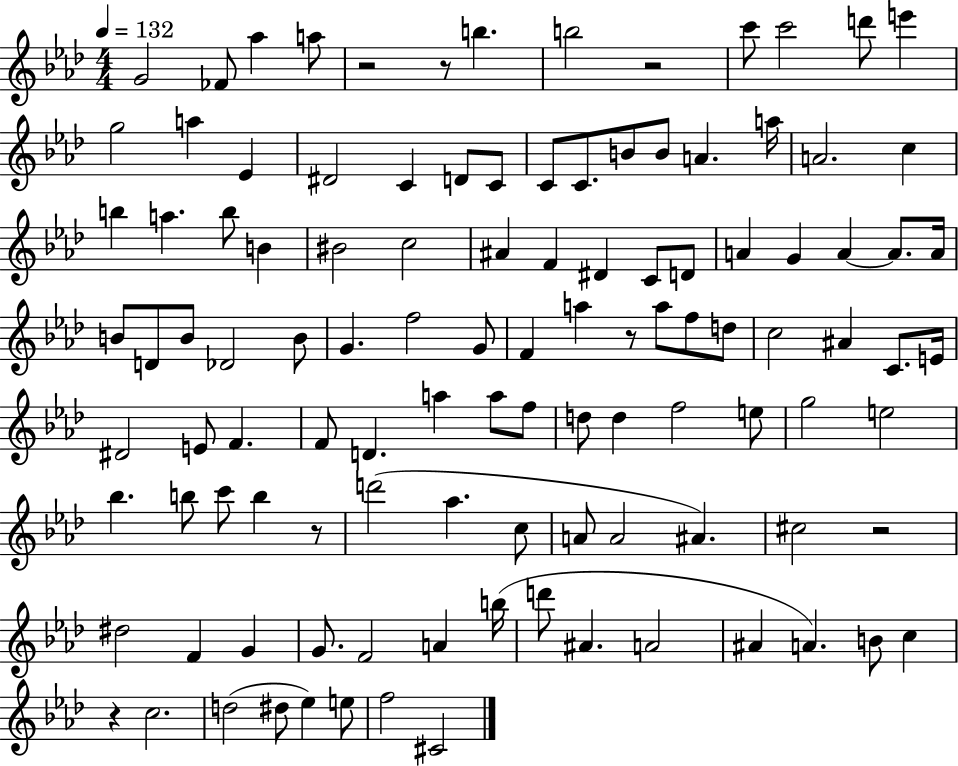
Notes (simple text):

G4/h Fb4/e Ab5/q A5/e R/h R/e B5/q. B5/h R/h C6/e C6/h D6/e E6/q G5/h A5/q Eb4/q D#4/h C4/q D4/e C4/e C4/e C4/e. B4/e B4/e A4/q. A5/s A4/h. C5/q B5/q A5/q. B5/e B4/q B#4/h C5/h A#4/q F4/q D#4/q C4/e D4/e A4/q G4/q A4/q A4/e. A4/s B4/e D4/e B4/e Db4/h B4/e G4/q. F5/h G4/e F4/q A5/q R/e A5/e F5/e D5/e C5/h A#4/q C4/e. E4/s D#4/h E4/e F4/q. F4/e D4/q. A5/q A5/e F5/e D5/e D5/q F5/h E5/e G5/h E5/h Bb5/q. B5/e C6/e B5/q R/e D6/h Ab5/q. C5/e A4/e A4/h A#4/q. C#5/h R/h D#5/h F4/q G4/q G4/e. F4/h A4/q B5/s D6/e A#4/q. A4/h A#4/q A4/q. B4/e C5/q R/q C5/h. D5/h D#5/e Eb5/q E5/e F5/h C#4/h